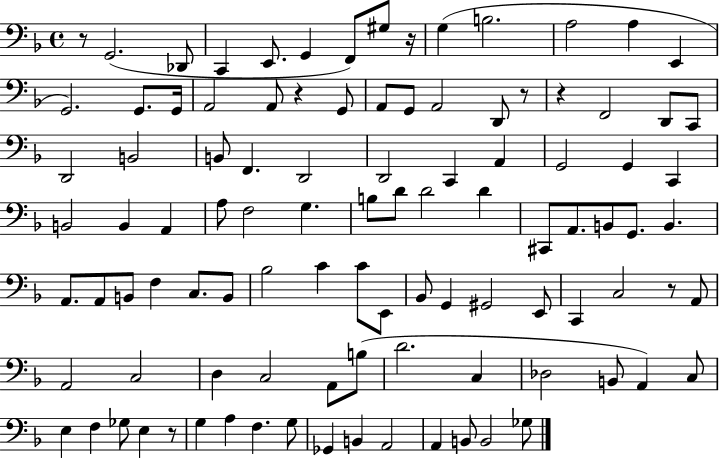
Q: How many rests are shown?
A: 7